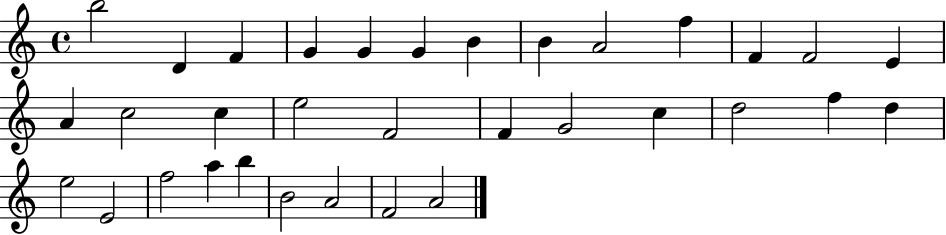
X:1
T:
M:C
L:1/8
K:C
b4 D2 F2 | G2 G2 G2 B2 | B2 A4 f2 | F2 F4 E2 |
A2 c4 c2 | e4 F4 | F2 G4 c2 | d4 f2 d2 |
e4 E4 | f4 a2 b2 | B4 A4 | F4 A4 |]